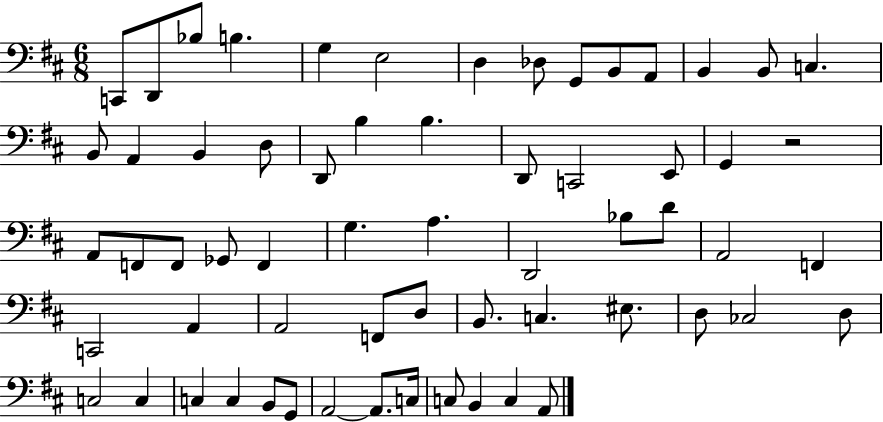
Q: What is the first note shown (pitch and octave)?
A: C2